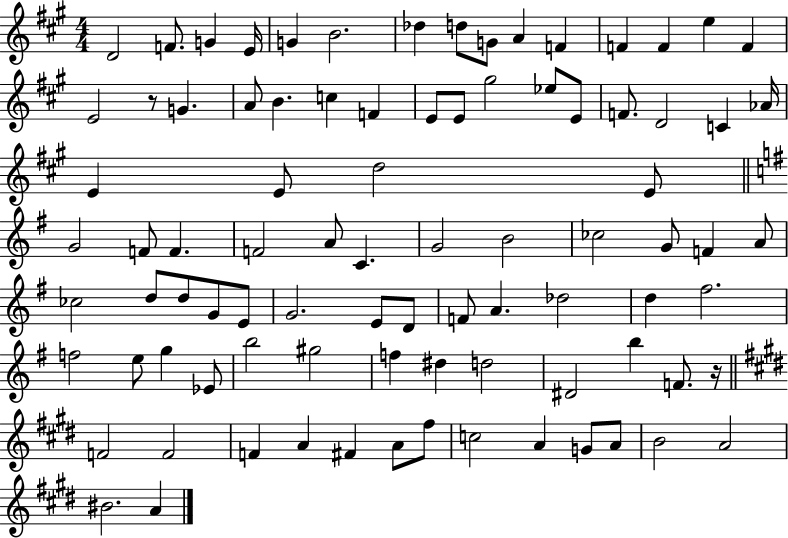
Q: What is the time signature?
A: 4/4